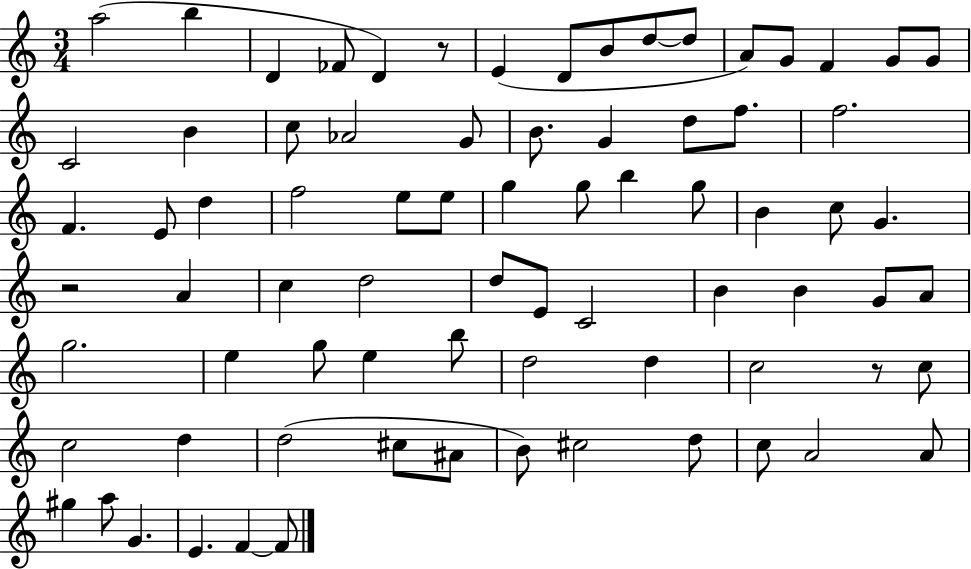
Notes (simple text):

A5/h B5/q D4/q Fb4/e D4/q R/e E4/q D4/e B4/e D5/e D5/e A4/e G4/e F4/q G4/e G4/e C4/h B4/q C5/e Ab4/h G4/e B4/e. G4/q D5/e F5/e. F5/h. F4/q. E4/e D5/q F5/h E5/e E5/e G5/q G5/e B5/q G5/e B4/q C5/e G4/q. R/h A4/q C5/q D5/h D5/e E4/e C4/h B4/q B4/q G4/e A4/e G5/h. E5/q G5/e E5/q B5/e D5/h D5/q C5/h R/e C5/e C5/h D5/q D5/h C#5/e A#4/e B4/e C#5/h D5/e C5/e A4/h A4/e G#5/q A5/e G4/q. E4/q. F4/q F4/e